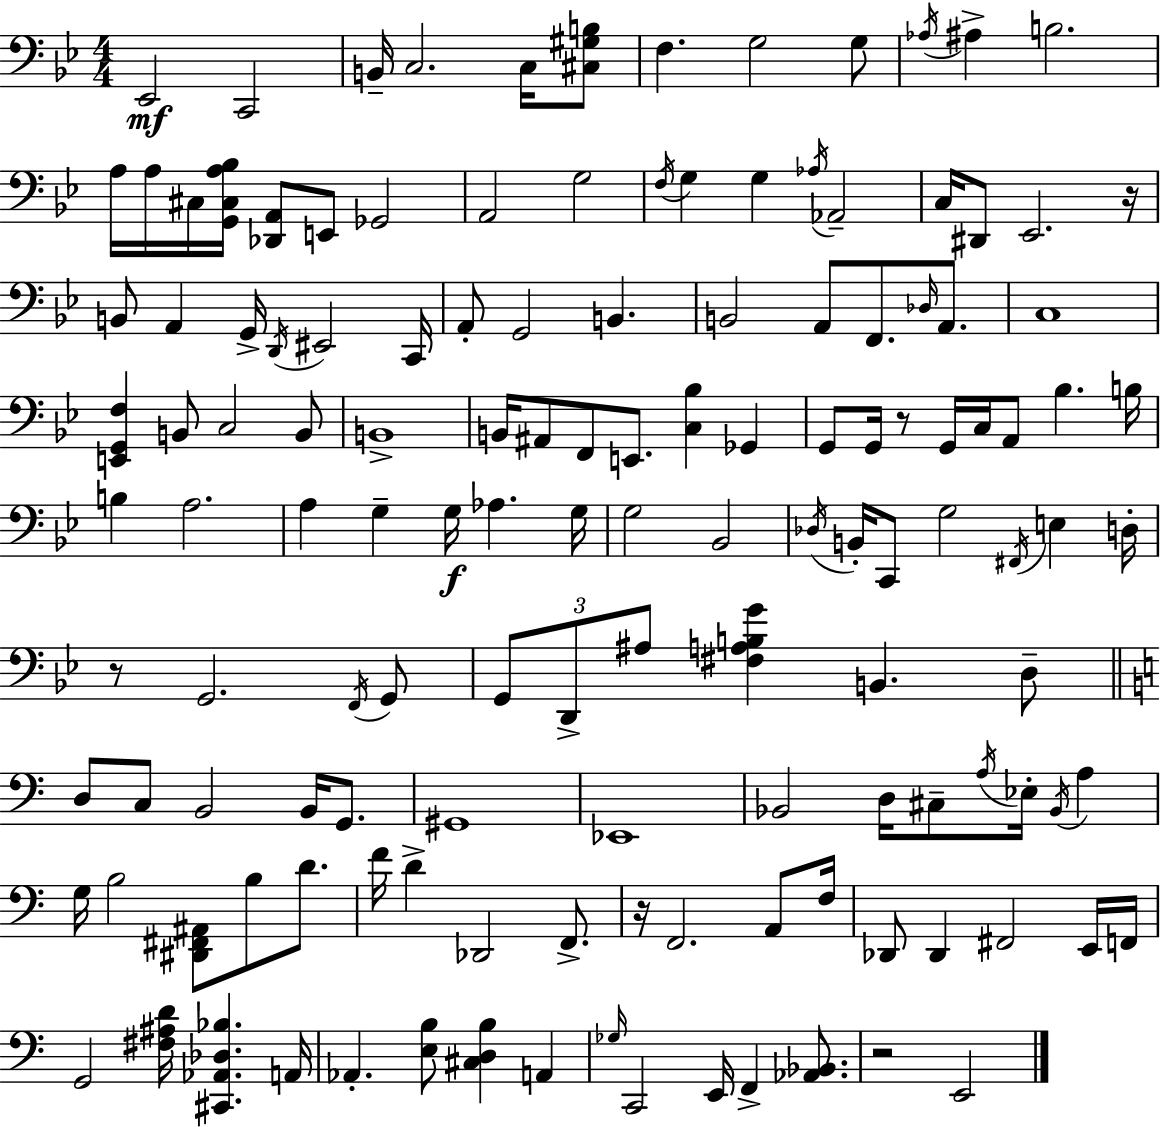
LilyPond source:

{
  \clef bass
  \numericTimeSignature
  \time 4/4
  \key bes \major
  ees,2\mf c,2 | b,16-- c2. c16 <cis gis b>8 | f4. g2 g8 | \acciaccatura { aes16 } ais4-> b2. | \break a16 a16 cis16 <g, cis a bes>16 <des, a,>8 e,8 ges,2 | a,2 g2 | \acciaccatura { f16 } g4 g4 \acciaccatura { aes16 } aes,2-- | c16 dis,8 ees,2. r16 | \break b,8 a,4 g,16-> \acciaccatura { d,16 } eis,2 c,16 | a,8-. g,2 b,4. | b,2 a,8 f,8. \grace { des16 } a,8. | c1 | \break <e, g, f>4 b,8 c2 b,8 | b,1-> | b,16 ais,8 f,8 e,8. <c bes>4 ges,4 | g,8 g,16 r8 g,16 c16 a,8 bes4. b16 | \break b4 a2. | a4 g4-- g16\f aes4. g16 | g2 bes,2 | \acciaccatura { des16 } b,16-. c,8 g2 \acciaccatura { fis,16 } e4 d16-. | \break r8 g,2. \acciaccatura { f,16 } g,8 | \tuplet 3/2 { g,8 d,8-> ais8 } <fis a b g'>4 b,4. d8-- | \bar "||" \break \key a \minor d8 c8 b,2 b,16 g,8. | gis,1 | ees,1 | bes,2 d16 cis8-- \acciaccatura { a16 } ees16-. \acciaccatura { bes,16 } a4 | \break g16 b2 <dis, fis, ais,>8 b8 d'8. | f'16 d'4-> des,2 f,8.-> | r16 f,2. a,8 f16 | des,8 des,4 fis,2 e,16 f,16 | \break g,2 <fis ais d'>16 <cis, aes, des bes>4. a,16 | aes,4.-. <e b>8 <cis d b>4 a,4 | \grace { ges16 } c,2 e,16 f,4-> <aes, bes,>8. | r2 e,2 | \break \bar "|."
}